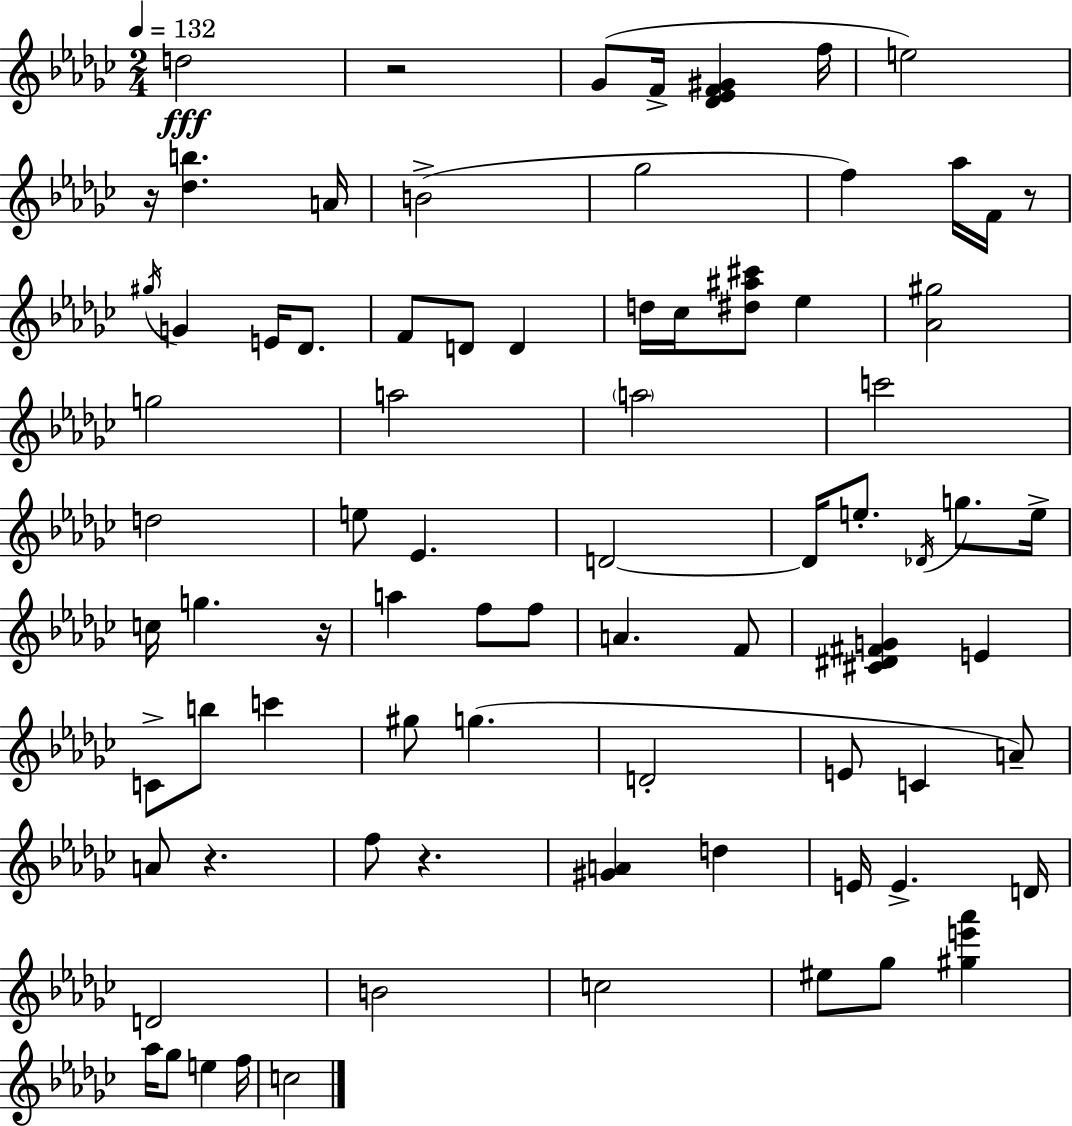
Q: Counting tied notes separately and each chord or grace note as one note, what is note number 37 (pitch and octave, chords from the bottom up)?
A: G5